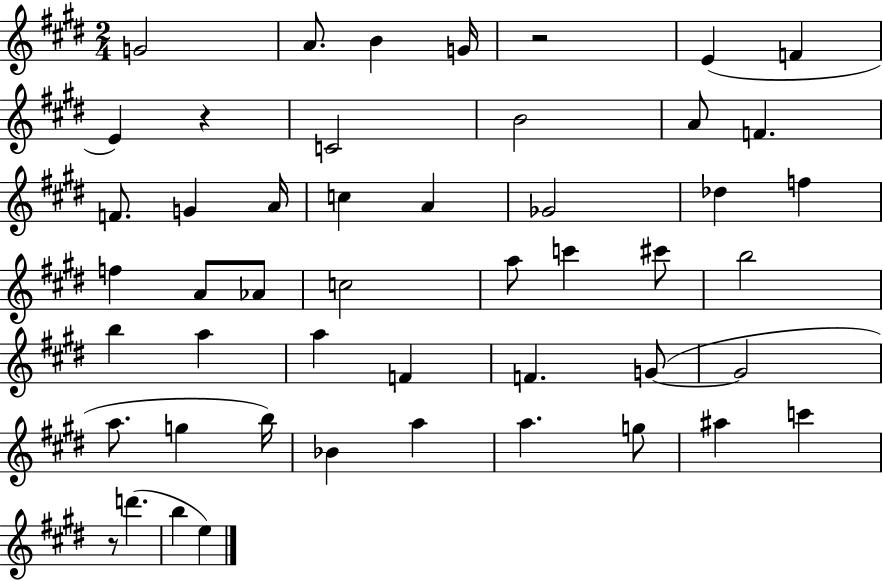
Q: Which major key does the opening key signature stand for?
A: E major